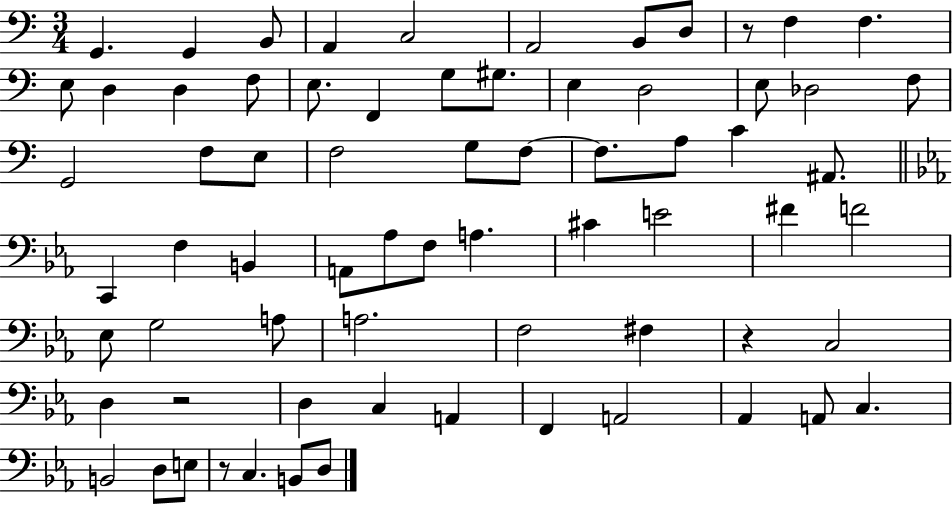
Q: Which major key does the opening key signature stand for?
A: C major